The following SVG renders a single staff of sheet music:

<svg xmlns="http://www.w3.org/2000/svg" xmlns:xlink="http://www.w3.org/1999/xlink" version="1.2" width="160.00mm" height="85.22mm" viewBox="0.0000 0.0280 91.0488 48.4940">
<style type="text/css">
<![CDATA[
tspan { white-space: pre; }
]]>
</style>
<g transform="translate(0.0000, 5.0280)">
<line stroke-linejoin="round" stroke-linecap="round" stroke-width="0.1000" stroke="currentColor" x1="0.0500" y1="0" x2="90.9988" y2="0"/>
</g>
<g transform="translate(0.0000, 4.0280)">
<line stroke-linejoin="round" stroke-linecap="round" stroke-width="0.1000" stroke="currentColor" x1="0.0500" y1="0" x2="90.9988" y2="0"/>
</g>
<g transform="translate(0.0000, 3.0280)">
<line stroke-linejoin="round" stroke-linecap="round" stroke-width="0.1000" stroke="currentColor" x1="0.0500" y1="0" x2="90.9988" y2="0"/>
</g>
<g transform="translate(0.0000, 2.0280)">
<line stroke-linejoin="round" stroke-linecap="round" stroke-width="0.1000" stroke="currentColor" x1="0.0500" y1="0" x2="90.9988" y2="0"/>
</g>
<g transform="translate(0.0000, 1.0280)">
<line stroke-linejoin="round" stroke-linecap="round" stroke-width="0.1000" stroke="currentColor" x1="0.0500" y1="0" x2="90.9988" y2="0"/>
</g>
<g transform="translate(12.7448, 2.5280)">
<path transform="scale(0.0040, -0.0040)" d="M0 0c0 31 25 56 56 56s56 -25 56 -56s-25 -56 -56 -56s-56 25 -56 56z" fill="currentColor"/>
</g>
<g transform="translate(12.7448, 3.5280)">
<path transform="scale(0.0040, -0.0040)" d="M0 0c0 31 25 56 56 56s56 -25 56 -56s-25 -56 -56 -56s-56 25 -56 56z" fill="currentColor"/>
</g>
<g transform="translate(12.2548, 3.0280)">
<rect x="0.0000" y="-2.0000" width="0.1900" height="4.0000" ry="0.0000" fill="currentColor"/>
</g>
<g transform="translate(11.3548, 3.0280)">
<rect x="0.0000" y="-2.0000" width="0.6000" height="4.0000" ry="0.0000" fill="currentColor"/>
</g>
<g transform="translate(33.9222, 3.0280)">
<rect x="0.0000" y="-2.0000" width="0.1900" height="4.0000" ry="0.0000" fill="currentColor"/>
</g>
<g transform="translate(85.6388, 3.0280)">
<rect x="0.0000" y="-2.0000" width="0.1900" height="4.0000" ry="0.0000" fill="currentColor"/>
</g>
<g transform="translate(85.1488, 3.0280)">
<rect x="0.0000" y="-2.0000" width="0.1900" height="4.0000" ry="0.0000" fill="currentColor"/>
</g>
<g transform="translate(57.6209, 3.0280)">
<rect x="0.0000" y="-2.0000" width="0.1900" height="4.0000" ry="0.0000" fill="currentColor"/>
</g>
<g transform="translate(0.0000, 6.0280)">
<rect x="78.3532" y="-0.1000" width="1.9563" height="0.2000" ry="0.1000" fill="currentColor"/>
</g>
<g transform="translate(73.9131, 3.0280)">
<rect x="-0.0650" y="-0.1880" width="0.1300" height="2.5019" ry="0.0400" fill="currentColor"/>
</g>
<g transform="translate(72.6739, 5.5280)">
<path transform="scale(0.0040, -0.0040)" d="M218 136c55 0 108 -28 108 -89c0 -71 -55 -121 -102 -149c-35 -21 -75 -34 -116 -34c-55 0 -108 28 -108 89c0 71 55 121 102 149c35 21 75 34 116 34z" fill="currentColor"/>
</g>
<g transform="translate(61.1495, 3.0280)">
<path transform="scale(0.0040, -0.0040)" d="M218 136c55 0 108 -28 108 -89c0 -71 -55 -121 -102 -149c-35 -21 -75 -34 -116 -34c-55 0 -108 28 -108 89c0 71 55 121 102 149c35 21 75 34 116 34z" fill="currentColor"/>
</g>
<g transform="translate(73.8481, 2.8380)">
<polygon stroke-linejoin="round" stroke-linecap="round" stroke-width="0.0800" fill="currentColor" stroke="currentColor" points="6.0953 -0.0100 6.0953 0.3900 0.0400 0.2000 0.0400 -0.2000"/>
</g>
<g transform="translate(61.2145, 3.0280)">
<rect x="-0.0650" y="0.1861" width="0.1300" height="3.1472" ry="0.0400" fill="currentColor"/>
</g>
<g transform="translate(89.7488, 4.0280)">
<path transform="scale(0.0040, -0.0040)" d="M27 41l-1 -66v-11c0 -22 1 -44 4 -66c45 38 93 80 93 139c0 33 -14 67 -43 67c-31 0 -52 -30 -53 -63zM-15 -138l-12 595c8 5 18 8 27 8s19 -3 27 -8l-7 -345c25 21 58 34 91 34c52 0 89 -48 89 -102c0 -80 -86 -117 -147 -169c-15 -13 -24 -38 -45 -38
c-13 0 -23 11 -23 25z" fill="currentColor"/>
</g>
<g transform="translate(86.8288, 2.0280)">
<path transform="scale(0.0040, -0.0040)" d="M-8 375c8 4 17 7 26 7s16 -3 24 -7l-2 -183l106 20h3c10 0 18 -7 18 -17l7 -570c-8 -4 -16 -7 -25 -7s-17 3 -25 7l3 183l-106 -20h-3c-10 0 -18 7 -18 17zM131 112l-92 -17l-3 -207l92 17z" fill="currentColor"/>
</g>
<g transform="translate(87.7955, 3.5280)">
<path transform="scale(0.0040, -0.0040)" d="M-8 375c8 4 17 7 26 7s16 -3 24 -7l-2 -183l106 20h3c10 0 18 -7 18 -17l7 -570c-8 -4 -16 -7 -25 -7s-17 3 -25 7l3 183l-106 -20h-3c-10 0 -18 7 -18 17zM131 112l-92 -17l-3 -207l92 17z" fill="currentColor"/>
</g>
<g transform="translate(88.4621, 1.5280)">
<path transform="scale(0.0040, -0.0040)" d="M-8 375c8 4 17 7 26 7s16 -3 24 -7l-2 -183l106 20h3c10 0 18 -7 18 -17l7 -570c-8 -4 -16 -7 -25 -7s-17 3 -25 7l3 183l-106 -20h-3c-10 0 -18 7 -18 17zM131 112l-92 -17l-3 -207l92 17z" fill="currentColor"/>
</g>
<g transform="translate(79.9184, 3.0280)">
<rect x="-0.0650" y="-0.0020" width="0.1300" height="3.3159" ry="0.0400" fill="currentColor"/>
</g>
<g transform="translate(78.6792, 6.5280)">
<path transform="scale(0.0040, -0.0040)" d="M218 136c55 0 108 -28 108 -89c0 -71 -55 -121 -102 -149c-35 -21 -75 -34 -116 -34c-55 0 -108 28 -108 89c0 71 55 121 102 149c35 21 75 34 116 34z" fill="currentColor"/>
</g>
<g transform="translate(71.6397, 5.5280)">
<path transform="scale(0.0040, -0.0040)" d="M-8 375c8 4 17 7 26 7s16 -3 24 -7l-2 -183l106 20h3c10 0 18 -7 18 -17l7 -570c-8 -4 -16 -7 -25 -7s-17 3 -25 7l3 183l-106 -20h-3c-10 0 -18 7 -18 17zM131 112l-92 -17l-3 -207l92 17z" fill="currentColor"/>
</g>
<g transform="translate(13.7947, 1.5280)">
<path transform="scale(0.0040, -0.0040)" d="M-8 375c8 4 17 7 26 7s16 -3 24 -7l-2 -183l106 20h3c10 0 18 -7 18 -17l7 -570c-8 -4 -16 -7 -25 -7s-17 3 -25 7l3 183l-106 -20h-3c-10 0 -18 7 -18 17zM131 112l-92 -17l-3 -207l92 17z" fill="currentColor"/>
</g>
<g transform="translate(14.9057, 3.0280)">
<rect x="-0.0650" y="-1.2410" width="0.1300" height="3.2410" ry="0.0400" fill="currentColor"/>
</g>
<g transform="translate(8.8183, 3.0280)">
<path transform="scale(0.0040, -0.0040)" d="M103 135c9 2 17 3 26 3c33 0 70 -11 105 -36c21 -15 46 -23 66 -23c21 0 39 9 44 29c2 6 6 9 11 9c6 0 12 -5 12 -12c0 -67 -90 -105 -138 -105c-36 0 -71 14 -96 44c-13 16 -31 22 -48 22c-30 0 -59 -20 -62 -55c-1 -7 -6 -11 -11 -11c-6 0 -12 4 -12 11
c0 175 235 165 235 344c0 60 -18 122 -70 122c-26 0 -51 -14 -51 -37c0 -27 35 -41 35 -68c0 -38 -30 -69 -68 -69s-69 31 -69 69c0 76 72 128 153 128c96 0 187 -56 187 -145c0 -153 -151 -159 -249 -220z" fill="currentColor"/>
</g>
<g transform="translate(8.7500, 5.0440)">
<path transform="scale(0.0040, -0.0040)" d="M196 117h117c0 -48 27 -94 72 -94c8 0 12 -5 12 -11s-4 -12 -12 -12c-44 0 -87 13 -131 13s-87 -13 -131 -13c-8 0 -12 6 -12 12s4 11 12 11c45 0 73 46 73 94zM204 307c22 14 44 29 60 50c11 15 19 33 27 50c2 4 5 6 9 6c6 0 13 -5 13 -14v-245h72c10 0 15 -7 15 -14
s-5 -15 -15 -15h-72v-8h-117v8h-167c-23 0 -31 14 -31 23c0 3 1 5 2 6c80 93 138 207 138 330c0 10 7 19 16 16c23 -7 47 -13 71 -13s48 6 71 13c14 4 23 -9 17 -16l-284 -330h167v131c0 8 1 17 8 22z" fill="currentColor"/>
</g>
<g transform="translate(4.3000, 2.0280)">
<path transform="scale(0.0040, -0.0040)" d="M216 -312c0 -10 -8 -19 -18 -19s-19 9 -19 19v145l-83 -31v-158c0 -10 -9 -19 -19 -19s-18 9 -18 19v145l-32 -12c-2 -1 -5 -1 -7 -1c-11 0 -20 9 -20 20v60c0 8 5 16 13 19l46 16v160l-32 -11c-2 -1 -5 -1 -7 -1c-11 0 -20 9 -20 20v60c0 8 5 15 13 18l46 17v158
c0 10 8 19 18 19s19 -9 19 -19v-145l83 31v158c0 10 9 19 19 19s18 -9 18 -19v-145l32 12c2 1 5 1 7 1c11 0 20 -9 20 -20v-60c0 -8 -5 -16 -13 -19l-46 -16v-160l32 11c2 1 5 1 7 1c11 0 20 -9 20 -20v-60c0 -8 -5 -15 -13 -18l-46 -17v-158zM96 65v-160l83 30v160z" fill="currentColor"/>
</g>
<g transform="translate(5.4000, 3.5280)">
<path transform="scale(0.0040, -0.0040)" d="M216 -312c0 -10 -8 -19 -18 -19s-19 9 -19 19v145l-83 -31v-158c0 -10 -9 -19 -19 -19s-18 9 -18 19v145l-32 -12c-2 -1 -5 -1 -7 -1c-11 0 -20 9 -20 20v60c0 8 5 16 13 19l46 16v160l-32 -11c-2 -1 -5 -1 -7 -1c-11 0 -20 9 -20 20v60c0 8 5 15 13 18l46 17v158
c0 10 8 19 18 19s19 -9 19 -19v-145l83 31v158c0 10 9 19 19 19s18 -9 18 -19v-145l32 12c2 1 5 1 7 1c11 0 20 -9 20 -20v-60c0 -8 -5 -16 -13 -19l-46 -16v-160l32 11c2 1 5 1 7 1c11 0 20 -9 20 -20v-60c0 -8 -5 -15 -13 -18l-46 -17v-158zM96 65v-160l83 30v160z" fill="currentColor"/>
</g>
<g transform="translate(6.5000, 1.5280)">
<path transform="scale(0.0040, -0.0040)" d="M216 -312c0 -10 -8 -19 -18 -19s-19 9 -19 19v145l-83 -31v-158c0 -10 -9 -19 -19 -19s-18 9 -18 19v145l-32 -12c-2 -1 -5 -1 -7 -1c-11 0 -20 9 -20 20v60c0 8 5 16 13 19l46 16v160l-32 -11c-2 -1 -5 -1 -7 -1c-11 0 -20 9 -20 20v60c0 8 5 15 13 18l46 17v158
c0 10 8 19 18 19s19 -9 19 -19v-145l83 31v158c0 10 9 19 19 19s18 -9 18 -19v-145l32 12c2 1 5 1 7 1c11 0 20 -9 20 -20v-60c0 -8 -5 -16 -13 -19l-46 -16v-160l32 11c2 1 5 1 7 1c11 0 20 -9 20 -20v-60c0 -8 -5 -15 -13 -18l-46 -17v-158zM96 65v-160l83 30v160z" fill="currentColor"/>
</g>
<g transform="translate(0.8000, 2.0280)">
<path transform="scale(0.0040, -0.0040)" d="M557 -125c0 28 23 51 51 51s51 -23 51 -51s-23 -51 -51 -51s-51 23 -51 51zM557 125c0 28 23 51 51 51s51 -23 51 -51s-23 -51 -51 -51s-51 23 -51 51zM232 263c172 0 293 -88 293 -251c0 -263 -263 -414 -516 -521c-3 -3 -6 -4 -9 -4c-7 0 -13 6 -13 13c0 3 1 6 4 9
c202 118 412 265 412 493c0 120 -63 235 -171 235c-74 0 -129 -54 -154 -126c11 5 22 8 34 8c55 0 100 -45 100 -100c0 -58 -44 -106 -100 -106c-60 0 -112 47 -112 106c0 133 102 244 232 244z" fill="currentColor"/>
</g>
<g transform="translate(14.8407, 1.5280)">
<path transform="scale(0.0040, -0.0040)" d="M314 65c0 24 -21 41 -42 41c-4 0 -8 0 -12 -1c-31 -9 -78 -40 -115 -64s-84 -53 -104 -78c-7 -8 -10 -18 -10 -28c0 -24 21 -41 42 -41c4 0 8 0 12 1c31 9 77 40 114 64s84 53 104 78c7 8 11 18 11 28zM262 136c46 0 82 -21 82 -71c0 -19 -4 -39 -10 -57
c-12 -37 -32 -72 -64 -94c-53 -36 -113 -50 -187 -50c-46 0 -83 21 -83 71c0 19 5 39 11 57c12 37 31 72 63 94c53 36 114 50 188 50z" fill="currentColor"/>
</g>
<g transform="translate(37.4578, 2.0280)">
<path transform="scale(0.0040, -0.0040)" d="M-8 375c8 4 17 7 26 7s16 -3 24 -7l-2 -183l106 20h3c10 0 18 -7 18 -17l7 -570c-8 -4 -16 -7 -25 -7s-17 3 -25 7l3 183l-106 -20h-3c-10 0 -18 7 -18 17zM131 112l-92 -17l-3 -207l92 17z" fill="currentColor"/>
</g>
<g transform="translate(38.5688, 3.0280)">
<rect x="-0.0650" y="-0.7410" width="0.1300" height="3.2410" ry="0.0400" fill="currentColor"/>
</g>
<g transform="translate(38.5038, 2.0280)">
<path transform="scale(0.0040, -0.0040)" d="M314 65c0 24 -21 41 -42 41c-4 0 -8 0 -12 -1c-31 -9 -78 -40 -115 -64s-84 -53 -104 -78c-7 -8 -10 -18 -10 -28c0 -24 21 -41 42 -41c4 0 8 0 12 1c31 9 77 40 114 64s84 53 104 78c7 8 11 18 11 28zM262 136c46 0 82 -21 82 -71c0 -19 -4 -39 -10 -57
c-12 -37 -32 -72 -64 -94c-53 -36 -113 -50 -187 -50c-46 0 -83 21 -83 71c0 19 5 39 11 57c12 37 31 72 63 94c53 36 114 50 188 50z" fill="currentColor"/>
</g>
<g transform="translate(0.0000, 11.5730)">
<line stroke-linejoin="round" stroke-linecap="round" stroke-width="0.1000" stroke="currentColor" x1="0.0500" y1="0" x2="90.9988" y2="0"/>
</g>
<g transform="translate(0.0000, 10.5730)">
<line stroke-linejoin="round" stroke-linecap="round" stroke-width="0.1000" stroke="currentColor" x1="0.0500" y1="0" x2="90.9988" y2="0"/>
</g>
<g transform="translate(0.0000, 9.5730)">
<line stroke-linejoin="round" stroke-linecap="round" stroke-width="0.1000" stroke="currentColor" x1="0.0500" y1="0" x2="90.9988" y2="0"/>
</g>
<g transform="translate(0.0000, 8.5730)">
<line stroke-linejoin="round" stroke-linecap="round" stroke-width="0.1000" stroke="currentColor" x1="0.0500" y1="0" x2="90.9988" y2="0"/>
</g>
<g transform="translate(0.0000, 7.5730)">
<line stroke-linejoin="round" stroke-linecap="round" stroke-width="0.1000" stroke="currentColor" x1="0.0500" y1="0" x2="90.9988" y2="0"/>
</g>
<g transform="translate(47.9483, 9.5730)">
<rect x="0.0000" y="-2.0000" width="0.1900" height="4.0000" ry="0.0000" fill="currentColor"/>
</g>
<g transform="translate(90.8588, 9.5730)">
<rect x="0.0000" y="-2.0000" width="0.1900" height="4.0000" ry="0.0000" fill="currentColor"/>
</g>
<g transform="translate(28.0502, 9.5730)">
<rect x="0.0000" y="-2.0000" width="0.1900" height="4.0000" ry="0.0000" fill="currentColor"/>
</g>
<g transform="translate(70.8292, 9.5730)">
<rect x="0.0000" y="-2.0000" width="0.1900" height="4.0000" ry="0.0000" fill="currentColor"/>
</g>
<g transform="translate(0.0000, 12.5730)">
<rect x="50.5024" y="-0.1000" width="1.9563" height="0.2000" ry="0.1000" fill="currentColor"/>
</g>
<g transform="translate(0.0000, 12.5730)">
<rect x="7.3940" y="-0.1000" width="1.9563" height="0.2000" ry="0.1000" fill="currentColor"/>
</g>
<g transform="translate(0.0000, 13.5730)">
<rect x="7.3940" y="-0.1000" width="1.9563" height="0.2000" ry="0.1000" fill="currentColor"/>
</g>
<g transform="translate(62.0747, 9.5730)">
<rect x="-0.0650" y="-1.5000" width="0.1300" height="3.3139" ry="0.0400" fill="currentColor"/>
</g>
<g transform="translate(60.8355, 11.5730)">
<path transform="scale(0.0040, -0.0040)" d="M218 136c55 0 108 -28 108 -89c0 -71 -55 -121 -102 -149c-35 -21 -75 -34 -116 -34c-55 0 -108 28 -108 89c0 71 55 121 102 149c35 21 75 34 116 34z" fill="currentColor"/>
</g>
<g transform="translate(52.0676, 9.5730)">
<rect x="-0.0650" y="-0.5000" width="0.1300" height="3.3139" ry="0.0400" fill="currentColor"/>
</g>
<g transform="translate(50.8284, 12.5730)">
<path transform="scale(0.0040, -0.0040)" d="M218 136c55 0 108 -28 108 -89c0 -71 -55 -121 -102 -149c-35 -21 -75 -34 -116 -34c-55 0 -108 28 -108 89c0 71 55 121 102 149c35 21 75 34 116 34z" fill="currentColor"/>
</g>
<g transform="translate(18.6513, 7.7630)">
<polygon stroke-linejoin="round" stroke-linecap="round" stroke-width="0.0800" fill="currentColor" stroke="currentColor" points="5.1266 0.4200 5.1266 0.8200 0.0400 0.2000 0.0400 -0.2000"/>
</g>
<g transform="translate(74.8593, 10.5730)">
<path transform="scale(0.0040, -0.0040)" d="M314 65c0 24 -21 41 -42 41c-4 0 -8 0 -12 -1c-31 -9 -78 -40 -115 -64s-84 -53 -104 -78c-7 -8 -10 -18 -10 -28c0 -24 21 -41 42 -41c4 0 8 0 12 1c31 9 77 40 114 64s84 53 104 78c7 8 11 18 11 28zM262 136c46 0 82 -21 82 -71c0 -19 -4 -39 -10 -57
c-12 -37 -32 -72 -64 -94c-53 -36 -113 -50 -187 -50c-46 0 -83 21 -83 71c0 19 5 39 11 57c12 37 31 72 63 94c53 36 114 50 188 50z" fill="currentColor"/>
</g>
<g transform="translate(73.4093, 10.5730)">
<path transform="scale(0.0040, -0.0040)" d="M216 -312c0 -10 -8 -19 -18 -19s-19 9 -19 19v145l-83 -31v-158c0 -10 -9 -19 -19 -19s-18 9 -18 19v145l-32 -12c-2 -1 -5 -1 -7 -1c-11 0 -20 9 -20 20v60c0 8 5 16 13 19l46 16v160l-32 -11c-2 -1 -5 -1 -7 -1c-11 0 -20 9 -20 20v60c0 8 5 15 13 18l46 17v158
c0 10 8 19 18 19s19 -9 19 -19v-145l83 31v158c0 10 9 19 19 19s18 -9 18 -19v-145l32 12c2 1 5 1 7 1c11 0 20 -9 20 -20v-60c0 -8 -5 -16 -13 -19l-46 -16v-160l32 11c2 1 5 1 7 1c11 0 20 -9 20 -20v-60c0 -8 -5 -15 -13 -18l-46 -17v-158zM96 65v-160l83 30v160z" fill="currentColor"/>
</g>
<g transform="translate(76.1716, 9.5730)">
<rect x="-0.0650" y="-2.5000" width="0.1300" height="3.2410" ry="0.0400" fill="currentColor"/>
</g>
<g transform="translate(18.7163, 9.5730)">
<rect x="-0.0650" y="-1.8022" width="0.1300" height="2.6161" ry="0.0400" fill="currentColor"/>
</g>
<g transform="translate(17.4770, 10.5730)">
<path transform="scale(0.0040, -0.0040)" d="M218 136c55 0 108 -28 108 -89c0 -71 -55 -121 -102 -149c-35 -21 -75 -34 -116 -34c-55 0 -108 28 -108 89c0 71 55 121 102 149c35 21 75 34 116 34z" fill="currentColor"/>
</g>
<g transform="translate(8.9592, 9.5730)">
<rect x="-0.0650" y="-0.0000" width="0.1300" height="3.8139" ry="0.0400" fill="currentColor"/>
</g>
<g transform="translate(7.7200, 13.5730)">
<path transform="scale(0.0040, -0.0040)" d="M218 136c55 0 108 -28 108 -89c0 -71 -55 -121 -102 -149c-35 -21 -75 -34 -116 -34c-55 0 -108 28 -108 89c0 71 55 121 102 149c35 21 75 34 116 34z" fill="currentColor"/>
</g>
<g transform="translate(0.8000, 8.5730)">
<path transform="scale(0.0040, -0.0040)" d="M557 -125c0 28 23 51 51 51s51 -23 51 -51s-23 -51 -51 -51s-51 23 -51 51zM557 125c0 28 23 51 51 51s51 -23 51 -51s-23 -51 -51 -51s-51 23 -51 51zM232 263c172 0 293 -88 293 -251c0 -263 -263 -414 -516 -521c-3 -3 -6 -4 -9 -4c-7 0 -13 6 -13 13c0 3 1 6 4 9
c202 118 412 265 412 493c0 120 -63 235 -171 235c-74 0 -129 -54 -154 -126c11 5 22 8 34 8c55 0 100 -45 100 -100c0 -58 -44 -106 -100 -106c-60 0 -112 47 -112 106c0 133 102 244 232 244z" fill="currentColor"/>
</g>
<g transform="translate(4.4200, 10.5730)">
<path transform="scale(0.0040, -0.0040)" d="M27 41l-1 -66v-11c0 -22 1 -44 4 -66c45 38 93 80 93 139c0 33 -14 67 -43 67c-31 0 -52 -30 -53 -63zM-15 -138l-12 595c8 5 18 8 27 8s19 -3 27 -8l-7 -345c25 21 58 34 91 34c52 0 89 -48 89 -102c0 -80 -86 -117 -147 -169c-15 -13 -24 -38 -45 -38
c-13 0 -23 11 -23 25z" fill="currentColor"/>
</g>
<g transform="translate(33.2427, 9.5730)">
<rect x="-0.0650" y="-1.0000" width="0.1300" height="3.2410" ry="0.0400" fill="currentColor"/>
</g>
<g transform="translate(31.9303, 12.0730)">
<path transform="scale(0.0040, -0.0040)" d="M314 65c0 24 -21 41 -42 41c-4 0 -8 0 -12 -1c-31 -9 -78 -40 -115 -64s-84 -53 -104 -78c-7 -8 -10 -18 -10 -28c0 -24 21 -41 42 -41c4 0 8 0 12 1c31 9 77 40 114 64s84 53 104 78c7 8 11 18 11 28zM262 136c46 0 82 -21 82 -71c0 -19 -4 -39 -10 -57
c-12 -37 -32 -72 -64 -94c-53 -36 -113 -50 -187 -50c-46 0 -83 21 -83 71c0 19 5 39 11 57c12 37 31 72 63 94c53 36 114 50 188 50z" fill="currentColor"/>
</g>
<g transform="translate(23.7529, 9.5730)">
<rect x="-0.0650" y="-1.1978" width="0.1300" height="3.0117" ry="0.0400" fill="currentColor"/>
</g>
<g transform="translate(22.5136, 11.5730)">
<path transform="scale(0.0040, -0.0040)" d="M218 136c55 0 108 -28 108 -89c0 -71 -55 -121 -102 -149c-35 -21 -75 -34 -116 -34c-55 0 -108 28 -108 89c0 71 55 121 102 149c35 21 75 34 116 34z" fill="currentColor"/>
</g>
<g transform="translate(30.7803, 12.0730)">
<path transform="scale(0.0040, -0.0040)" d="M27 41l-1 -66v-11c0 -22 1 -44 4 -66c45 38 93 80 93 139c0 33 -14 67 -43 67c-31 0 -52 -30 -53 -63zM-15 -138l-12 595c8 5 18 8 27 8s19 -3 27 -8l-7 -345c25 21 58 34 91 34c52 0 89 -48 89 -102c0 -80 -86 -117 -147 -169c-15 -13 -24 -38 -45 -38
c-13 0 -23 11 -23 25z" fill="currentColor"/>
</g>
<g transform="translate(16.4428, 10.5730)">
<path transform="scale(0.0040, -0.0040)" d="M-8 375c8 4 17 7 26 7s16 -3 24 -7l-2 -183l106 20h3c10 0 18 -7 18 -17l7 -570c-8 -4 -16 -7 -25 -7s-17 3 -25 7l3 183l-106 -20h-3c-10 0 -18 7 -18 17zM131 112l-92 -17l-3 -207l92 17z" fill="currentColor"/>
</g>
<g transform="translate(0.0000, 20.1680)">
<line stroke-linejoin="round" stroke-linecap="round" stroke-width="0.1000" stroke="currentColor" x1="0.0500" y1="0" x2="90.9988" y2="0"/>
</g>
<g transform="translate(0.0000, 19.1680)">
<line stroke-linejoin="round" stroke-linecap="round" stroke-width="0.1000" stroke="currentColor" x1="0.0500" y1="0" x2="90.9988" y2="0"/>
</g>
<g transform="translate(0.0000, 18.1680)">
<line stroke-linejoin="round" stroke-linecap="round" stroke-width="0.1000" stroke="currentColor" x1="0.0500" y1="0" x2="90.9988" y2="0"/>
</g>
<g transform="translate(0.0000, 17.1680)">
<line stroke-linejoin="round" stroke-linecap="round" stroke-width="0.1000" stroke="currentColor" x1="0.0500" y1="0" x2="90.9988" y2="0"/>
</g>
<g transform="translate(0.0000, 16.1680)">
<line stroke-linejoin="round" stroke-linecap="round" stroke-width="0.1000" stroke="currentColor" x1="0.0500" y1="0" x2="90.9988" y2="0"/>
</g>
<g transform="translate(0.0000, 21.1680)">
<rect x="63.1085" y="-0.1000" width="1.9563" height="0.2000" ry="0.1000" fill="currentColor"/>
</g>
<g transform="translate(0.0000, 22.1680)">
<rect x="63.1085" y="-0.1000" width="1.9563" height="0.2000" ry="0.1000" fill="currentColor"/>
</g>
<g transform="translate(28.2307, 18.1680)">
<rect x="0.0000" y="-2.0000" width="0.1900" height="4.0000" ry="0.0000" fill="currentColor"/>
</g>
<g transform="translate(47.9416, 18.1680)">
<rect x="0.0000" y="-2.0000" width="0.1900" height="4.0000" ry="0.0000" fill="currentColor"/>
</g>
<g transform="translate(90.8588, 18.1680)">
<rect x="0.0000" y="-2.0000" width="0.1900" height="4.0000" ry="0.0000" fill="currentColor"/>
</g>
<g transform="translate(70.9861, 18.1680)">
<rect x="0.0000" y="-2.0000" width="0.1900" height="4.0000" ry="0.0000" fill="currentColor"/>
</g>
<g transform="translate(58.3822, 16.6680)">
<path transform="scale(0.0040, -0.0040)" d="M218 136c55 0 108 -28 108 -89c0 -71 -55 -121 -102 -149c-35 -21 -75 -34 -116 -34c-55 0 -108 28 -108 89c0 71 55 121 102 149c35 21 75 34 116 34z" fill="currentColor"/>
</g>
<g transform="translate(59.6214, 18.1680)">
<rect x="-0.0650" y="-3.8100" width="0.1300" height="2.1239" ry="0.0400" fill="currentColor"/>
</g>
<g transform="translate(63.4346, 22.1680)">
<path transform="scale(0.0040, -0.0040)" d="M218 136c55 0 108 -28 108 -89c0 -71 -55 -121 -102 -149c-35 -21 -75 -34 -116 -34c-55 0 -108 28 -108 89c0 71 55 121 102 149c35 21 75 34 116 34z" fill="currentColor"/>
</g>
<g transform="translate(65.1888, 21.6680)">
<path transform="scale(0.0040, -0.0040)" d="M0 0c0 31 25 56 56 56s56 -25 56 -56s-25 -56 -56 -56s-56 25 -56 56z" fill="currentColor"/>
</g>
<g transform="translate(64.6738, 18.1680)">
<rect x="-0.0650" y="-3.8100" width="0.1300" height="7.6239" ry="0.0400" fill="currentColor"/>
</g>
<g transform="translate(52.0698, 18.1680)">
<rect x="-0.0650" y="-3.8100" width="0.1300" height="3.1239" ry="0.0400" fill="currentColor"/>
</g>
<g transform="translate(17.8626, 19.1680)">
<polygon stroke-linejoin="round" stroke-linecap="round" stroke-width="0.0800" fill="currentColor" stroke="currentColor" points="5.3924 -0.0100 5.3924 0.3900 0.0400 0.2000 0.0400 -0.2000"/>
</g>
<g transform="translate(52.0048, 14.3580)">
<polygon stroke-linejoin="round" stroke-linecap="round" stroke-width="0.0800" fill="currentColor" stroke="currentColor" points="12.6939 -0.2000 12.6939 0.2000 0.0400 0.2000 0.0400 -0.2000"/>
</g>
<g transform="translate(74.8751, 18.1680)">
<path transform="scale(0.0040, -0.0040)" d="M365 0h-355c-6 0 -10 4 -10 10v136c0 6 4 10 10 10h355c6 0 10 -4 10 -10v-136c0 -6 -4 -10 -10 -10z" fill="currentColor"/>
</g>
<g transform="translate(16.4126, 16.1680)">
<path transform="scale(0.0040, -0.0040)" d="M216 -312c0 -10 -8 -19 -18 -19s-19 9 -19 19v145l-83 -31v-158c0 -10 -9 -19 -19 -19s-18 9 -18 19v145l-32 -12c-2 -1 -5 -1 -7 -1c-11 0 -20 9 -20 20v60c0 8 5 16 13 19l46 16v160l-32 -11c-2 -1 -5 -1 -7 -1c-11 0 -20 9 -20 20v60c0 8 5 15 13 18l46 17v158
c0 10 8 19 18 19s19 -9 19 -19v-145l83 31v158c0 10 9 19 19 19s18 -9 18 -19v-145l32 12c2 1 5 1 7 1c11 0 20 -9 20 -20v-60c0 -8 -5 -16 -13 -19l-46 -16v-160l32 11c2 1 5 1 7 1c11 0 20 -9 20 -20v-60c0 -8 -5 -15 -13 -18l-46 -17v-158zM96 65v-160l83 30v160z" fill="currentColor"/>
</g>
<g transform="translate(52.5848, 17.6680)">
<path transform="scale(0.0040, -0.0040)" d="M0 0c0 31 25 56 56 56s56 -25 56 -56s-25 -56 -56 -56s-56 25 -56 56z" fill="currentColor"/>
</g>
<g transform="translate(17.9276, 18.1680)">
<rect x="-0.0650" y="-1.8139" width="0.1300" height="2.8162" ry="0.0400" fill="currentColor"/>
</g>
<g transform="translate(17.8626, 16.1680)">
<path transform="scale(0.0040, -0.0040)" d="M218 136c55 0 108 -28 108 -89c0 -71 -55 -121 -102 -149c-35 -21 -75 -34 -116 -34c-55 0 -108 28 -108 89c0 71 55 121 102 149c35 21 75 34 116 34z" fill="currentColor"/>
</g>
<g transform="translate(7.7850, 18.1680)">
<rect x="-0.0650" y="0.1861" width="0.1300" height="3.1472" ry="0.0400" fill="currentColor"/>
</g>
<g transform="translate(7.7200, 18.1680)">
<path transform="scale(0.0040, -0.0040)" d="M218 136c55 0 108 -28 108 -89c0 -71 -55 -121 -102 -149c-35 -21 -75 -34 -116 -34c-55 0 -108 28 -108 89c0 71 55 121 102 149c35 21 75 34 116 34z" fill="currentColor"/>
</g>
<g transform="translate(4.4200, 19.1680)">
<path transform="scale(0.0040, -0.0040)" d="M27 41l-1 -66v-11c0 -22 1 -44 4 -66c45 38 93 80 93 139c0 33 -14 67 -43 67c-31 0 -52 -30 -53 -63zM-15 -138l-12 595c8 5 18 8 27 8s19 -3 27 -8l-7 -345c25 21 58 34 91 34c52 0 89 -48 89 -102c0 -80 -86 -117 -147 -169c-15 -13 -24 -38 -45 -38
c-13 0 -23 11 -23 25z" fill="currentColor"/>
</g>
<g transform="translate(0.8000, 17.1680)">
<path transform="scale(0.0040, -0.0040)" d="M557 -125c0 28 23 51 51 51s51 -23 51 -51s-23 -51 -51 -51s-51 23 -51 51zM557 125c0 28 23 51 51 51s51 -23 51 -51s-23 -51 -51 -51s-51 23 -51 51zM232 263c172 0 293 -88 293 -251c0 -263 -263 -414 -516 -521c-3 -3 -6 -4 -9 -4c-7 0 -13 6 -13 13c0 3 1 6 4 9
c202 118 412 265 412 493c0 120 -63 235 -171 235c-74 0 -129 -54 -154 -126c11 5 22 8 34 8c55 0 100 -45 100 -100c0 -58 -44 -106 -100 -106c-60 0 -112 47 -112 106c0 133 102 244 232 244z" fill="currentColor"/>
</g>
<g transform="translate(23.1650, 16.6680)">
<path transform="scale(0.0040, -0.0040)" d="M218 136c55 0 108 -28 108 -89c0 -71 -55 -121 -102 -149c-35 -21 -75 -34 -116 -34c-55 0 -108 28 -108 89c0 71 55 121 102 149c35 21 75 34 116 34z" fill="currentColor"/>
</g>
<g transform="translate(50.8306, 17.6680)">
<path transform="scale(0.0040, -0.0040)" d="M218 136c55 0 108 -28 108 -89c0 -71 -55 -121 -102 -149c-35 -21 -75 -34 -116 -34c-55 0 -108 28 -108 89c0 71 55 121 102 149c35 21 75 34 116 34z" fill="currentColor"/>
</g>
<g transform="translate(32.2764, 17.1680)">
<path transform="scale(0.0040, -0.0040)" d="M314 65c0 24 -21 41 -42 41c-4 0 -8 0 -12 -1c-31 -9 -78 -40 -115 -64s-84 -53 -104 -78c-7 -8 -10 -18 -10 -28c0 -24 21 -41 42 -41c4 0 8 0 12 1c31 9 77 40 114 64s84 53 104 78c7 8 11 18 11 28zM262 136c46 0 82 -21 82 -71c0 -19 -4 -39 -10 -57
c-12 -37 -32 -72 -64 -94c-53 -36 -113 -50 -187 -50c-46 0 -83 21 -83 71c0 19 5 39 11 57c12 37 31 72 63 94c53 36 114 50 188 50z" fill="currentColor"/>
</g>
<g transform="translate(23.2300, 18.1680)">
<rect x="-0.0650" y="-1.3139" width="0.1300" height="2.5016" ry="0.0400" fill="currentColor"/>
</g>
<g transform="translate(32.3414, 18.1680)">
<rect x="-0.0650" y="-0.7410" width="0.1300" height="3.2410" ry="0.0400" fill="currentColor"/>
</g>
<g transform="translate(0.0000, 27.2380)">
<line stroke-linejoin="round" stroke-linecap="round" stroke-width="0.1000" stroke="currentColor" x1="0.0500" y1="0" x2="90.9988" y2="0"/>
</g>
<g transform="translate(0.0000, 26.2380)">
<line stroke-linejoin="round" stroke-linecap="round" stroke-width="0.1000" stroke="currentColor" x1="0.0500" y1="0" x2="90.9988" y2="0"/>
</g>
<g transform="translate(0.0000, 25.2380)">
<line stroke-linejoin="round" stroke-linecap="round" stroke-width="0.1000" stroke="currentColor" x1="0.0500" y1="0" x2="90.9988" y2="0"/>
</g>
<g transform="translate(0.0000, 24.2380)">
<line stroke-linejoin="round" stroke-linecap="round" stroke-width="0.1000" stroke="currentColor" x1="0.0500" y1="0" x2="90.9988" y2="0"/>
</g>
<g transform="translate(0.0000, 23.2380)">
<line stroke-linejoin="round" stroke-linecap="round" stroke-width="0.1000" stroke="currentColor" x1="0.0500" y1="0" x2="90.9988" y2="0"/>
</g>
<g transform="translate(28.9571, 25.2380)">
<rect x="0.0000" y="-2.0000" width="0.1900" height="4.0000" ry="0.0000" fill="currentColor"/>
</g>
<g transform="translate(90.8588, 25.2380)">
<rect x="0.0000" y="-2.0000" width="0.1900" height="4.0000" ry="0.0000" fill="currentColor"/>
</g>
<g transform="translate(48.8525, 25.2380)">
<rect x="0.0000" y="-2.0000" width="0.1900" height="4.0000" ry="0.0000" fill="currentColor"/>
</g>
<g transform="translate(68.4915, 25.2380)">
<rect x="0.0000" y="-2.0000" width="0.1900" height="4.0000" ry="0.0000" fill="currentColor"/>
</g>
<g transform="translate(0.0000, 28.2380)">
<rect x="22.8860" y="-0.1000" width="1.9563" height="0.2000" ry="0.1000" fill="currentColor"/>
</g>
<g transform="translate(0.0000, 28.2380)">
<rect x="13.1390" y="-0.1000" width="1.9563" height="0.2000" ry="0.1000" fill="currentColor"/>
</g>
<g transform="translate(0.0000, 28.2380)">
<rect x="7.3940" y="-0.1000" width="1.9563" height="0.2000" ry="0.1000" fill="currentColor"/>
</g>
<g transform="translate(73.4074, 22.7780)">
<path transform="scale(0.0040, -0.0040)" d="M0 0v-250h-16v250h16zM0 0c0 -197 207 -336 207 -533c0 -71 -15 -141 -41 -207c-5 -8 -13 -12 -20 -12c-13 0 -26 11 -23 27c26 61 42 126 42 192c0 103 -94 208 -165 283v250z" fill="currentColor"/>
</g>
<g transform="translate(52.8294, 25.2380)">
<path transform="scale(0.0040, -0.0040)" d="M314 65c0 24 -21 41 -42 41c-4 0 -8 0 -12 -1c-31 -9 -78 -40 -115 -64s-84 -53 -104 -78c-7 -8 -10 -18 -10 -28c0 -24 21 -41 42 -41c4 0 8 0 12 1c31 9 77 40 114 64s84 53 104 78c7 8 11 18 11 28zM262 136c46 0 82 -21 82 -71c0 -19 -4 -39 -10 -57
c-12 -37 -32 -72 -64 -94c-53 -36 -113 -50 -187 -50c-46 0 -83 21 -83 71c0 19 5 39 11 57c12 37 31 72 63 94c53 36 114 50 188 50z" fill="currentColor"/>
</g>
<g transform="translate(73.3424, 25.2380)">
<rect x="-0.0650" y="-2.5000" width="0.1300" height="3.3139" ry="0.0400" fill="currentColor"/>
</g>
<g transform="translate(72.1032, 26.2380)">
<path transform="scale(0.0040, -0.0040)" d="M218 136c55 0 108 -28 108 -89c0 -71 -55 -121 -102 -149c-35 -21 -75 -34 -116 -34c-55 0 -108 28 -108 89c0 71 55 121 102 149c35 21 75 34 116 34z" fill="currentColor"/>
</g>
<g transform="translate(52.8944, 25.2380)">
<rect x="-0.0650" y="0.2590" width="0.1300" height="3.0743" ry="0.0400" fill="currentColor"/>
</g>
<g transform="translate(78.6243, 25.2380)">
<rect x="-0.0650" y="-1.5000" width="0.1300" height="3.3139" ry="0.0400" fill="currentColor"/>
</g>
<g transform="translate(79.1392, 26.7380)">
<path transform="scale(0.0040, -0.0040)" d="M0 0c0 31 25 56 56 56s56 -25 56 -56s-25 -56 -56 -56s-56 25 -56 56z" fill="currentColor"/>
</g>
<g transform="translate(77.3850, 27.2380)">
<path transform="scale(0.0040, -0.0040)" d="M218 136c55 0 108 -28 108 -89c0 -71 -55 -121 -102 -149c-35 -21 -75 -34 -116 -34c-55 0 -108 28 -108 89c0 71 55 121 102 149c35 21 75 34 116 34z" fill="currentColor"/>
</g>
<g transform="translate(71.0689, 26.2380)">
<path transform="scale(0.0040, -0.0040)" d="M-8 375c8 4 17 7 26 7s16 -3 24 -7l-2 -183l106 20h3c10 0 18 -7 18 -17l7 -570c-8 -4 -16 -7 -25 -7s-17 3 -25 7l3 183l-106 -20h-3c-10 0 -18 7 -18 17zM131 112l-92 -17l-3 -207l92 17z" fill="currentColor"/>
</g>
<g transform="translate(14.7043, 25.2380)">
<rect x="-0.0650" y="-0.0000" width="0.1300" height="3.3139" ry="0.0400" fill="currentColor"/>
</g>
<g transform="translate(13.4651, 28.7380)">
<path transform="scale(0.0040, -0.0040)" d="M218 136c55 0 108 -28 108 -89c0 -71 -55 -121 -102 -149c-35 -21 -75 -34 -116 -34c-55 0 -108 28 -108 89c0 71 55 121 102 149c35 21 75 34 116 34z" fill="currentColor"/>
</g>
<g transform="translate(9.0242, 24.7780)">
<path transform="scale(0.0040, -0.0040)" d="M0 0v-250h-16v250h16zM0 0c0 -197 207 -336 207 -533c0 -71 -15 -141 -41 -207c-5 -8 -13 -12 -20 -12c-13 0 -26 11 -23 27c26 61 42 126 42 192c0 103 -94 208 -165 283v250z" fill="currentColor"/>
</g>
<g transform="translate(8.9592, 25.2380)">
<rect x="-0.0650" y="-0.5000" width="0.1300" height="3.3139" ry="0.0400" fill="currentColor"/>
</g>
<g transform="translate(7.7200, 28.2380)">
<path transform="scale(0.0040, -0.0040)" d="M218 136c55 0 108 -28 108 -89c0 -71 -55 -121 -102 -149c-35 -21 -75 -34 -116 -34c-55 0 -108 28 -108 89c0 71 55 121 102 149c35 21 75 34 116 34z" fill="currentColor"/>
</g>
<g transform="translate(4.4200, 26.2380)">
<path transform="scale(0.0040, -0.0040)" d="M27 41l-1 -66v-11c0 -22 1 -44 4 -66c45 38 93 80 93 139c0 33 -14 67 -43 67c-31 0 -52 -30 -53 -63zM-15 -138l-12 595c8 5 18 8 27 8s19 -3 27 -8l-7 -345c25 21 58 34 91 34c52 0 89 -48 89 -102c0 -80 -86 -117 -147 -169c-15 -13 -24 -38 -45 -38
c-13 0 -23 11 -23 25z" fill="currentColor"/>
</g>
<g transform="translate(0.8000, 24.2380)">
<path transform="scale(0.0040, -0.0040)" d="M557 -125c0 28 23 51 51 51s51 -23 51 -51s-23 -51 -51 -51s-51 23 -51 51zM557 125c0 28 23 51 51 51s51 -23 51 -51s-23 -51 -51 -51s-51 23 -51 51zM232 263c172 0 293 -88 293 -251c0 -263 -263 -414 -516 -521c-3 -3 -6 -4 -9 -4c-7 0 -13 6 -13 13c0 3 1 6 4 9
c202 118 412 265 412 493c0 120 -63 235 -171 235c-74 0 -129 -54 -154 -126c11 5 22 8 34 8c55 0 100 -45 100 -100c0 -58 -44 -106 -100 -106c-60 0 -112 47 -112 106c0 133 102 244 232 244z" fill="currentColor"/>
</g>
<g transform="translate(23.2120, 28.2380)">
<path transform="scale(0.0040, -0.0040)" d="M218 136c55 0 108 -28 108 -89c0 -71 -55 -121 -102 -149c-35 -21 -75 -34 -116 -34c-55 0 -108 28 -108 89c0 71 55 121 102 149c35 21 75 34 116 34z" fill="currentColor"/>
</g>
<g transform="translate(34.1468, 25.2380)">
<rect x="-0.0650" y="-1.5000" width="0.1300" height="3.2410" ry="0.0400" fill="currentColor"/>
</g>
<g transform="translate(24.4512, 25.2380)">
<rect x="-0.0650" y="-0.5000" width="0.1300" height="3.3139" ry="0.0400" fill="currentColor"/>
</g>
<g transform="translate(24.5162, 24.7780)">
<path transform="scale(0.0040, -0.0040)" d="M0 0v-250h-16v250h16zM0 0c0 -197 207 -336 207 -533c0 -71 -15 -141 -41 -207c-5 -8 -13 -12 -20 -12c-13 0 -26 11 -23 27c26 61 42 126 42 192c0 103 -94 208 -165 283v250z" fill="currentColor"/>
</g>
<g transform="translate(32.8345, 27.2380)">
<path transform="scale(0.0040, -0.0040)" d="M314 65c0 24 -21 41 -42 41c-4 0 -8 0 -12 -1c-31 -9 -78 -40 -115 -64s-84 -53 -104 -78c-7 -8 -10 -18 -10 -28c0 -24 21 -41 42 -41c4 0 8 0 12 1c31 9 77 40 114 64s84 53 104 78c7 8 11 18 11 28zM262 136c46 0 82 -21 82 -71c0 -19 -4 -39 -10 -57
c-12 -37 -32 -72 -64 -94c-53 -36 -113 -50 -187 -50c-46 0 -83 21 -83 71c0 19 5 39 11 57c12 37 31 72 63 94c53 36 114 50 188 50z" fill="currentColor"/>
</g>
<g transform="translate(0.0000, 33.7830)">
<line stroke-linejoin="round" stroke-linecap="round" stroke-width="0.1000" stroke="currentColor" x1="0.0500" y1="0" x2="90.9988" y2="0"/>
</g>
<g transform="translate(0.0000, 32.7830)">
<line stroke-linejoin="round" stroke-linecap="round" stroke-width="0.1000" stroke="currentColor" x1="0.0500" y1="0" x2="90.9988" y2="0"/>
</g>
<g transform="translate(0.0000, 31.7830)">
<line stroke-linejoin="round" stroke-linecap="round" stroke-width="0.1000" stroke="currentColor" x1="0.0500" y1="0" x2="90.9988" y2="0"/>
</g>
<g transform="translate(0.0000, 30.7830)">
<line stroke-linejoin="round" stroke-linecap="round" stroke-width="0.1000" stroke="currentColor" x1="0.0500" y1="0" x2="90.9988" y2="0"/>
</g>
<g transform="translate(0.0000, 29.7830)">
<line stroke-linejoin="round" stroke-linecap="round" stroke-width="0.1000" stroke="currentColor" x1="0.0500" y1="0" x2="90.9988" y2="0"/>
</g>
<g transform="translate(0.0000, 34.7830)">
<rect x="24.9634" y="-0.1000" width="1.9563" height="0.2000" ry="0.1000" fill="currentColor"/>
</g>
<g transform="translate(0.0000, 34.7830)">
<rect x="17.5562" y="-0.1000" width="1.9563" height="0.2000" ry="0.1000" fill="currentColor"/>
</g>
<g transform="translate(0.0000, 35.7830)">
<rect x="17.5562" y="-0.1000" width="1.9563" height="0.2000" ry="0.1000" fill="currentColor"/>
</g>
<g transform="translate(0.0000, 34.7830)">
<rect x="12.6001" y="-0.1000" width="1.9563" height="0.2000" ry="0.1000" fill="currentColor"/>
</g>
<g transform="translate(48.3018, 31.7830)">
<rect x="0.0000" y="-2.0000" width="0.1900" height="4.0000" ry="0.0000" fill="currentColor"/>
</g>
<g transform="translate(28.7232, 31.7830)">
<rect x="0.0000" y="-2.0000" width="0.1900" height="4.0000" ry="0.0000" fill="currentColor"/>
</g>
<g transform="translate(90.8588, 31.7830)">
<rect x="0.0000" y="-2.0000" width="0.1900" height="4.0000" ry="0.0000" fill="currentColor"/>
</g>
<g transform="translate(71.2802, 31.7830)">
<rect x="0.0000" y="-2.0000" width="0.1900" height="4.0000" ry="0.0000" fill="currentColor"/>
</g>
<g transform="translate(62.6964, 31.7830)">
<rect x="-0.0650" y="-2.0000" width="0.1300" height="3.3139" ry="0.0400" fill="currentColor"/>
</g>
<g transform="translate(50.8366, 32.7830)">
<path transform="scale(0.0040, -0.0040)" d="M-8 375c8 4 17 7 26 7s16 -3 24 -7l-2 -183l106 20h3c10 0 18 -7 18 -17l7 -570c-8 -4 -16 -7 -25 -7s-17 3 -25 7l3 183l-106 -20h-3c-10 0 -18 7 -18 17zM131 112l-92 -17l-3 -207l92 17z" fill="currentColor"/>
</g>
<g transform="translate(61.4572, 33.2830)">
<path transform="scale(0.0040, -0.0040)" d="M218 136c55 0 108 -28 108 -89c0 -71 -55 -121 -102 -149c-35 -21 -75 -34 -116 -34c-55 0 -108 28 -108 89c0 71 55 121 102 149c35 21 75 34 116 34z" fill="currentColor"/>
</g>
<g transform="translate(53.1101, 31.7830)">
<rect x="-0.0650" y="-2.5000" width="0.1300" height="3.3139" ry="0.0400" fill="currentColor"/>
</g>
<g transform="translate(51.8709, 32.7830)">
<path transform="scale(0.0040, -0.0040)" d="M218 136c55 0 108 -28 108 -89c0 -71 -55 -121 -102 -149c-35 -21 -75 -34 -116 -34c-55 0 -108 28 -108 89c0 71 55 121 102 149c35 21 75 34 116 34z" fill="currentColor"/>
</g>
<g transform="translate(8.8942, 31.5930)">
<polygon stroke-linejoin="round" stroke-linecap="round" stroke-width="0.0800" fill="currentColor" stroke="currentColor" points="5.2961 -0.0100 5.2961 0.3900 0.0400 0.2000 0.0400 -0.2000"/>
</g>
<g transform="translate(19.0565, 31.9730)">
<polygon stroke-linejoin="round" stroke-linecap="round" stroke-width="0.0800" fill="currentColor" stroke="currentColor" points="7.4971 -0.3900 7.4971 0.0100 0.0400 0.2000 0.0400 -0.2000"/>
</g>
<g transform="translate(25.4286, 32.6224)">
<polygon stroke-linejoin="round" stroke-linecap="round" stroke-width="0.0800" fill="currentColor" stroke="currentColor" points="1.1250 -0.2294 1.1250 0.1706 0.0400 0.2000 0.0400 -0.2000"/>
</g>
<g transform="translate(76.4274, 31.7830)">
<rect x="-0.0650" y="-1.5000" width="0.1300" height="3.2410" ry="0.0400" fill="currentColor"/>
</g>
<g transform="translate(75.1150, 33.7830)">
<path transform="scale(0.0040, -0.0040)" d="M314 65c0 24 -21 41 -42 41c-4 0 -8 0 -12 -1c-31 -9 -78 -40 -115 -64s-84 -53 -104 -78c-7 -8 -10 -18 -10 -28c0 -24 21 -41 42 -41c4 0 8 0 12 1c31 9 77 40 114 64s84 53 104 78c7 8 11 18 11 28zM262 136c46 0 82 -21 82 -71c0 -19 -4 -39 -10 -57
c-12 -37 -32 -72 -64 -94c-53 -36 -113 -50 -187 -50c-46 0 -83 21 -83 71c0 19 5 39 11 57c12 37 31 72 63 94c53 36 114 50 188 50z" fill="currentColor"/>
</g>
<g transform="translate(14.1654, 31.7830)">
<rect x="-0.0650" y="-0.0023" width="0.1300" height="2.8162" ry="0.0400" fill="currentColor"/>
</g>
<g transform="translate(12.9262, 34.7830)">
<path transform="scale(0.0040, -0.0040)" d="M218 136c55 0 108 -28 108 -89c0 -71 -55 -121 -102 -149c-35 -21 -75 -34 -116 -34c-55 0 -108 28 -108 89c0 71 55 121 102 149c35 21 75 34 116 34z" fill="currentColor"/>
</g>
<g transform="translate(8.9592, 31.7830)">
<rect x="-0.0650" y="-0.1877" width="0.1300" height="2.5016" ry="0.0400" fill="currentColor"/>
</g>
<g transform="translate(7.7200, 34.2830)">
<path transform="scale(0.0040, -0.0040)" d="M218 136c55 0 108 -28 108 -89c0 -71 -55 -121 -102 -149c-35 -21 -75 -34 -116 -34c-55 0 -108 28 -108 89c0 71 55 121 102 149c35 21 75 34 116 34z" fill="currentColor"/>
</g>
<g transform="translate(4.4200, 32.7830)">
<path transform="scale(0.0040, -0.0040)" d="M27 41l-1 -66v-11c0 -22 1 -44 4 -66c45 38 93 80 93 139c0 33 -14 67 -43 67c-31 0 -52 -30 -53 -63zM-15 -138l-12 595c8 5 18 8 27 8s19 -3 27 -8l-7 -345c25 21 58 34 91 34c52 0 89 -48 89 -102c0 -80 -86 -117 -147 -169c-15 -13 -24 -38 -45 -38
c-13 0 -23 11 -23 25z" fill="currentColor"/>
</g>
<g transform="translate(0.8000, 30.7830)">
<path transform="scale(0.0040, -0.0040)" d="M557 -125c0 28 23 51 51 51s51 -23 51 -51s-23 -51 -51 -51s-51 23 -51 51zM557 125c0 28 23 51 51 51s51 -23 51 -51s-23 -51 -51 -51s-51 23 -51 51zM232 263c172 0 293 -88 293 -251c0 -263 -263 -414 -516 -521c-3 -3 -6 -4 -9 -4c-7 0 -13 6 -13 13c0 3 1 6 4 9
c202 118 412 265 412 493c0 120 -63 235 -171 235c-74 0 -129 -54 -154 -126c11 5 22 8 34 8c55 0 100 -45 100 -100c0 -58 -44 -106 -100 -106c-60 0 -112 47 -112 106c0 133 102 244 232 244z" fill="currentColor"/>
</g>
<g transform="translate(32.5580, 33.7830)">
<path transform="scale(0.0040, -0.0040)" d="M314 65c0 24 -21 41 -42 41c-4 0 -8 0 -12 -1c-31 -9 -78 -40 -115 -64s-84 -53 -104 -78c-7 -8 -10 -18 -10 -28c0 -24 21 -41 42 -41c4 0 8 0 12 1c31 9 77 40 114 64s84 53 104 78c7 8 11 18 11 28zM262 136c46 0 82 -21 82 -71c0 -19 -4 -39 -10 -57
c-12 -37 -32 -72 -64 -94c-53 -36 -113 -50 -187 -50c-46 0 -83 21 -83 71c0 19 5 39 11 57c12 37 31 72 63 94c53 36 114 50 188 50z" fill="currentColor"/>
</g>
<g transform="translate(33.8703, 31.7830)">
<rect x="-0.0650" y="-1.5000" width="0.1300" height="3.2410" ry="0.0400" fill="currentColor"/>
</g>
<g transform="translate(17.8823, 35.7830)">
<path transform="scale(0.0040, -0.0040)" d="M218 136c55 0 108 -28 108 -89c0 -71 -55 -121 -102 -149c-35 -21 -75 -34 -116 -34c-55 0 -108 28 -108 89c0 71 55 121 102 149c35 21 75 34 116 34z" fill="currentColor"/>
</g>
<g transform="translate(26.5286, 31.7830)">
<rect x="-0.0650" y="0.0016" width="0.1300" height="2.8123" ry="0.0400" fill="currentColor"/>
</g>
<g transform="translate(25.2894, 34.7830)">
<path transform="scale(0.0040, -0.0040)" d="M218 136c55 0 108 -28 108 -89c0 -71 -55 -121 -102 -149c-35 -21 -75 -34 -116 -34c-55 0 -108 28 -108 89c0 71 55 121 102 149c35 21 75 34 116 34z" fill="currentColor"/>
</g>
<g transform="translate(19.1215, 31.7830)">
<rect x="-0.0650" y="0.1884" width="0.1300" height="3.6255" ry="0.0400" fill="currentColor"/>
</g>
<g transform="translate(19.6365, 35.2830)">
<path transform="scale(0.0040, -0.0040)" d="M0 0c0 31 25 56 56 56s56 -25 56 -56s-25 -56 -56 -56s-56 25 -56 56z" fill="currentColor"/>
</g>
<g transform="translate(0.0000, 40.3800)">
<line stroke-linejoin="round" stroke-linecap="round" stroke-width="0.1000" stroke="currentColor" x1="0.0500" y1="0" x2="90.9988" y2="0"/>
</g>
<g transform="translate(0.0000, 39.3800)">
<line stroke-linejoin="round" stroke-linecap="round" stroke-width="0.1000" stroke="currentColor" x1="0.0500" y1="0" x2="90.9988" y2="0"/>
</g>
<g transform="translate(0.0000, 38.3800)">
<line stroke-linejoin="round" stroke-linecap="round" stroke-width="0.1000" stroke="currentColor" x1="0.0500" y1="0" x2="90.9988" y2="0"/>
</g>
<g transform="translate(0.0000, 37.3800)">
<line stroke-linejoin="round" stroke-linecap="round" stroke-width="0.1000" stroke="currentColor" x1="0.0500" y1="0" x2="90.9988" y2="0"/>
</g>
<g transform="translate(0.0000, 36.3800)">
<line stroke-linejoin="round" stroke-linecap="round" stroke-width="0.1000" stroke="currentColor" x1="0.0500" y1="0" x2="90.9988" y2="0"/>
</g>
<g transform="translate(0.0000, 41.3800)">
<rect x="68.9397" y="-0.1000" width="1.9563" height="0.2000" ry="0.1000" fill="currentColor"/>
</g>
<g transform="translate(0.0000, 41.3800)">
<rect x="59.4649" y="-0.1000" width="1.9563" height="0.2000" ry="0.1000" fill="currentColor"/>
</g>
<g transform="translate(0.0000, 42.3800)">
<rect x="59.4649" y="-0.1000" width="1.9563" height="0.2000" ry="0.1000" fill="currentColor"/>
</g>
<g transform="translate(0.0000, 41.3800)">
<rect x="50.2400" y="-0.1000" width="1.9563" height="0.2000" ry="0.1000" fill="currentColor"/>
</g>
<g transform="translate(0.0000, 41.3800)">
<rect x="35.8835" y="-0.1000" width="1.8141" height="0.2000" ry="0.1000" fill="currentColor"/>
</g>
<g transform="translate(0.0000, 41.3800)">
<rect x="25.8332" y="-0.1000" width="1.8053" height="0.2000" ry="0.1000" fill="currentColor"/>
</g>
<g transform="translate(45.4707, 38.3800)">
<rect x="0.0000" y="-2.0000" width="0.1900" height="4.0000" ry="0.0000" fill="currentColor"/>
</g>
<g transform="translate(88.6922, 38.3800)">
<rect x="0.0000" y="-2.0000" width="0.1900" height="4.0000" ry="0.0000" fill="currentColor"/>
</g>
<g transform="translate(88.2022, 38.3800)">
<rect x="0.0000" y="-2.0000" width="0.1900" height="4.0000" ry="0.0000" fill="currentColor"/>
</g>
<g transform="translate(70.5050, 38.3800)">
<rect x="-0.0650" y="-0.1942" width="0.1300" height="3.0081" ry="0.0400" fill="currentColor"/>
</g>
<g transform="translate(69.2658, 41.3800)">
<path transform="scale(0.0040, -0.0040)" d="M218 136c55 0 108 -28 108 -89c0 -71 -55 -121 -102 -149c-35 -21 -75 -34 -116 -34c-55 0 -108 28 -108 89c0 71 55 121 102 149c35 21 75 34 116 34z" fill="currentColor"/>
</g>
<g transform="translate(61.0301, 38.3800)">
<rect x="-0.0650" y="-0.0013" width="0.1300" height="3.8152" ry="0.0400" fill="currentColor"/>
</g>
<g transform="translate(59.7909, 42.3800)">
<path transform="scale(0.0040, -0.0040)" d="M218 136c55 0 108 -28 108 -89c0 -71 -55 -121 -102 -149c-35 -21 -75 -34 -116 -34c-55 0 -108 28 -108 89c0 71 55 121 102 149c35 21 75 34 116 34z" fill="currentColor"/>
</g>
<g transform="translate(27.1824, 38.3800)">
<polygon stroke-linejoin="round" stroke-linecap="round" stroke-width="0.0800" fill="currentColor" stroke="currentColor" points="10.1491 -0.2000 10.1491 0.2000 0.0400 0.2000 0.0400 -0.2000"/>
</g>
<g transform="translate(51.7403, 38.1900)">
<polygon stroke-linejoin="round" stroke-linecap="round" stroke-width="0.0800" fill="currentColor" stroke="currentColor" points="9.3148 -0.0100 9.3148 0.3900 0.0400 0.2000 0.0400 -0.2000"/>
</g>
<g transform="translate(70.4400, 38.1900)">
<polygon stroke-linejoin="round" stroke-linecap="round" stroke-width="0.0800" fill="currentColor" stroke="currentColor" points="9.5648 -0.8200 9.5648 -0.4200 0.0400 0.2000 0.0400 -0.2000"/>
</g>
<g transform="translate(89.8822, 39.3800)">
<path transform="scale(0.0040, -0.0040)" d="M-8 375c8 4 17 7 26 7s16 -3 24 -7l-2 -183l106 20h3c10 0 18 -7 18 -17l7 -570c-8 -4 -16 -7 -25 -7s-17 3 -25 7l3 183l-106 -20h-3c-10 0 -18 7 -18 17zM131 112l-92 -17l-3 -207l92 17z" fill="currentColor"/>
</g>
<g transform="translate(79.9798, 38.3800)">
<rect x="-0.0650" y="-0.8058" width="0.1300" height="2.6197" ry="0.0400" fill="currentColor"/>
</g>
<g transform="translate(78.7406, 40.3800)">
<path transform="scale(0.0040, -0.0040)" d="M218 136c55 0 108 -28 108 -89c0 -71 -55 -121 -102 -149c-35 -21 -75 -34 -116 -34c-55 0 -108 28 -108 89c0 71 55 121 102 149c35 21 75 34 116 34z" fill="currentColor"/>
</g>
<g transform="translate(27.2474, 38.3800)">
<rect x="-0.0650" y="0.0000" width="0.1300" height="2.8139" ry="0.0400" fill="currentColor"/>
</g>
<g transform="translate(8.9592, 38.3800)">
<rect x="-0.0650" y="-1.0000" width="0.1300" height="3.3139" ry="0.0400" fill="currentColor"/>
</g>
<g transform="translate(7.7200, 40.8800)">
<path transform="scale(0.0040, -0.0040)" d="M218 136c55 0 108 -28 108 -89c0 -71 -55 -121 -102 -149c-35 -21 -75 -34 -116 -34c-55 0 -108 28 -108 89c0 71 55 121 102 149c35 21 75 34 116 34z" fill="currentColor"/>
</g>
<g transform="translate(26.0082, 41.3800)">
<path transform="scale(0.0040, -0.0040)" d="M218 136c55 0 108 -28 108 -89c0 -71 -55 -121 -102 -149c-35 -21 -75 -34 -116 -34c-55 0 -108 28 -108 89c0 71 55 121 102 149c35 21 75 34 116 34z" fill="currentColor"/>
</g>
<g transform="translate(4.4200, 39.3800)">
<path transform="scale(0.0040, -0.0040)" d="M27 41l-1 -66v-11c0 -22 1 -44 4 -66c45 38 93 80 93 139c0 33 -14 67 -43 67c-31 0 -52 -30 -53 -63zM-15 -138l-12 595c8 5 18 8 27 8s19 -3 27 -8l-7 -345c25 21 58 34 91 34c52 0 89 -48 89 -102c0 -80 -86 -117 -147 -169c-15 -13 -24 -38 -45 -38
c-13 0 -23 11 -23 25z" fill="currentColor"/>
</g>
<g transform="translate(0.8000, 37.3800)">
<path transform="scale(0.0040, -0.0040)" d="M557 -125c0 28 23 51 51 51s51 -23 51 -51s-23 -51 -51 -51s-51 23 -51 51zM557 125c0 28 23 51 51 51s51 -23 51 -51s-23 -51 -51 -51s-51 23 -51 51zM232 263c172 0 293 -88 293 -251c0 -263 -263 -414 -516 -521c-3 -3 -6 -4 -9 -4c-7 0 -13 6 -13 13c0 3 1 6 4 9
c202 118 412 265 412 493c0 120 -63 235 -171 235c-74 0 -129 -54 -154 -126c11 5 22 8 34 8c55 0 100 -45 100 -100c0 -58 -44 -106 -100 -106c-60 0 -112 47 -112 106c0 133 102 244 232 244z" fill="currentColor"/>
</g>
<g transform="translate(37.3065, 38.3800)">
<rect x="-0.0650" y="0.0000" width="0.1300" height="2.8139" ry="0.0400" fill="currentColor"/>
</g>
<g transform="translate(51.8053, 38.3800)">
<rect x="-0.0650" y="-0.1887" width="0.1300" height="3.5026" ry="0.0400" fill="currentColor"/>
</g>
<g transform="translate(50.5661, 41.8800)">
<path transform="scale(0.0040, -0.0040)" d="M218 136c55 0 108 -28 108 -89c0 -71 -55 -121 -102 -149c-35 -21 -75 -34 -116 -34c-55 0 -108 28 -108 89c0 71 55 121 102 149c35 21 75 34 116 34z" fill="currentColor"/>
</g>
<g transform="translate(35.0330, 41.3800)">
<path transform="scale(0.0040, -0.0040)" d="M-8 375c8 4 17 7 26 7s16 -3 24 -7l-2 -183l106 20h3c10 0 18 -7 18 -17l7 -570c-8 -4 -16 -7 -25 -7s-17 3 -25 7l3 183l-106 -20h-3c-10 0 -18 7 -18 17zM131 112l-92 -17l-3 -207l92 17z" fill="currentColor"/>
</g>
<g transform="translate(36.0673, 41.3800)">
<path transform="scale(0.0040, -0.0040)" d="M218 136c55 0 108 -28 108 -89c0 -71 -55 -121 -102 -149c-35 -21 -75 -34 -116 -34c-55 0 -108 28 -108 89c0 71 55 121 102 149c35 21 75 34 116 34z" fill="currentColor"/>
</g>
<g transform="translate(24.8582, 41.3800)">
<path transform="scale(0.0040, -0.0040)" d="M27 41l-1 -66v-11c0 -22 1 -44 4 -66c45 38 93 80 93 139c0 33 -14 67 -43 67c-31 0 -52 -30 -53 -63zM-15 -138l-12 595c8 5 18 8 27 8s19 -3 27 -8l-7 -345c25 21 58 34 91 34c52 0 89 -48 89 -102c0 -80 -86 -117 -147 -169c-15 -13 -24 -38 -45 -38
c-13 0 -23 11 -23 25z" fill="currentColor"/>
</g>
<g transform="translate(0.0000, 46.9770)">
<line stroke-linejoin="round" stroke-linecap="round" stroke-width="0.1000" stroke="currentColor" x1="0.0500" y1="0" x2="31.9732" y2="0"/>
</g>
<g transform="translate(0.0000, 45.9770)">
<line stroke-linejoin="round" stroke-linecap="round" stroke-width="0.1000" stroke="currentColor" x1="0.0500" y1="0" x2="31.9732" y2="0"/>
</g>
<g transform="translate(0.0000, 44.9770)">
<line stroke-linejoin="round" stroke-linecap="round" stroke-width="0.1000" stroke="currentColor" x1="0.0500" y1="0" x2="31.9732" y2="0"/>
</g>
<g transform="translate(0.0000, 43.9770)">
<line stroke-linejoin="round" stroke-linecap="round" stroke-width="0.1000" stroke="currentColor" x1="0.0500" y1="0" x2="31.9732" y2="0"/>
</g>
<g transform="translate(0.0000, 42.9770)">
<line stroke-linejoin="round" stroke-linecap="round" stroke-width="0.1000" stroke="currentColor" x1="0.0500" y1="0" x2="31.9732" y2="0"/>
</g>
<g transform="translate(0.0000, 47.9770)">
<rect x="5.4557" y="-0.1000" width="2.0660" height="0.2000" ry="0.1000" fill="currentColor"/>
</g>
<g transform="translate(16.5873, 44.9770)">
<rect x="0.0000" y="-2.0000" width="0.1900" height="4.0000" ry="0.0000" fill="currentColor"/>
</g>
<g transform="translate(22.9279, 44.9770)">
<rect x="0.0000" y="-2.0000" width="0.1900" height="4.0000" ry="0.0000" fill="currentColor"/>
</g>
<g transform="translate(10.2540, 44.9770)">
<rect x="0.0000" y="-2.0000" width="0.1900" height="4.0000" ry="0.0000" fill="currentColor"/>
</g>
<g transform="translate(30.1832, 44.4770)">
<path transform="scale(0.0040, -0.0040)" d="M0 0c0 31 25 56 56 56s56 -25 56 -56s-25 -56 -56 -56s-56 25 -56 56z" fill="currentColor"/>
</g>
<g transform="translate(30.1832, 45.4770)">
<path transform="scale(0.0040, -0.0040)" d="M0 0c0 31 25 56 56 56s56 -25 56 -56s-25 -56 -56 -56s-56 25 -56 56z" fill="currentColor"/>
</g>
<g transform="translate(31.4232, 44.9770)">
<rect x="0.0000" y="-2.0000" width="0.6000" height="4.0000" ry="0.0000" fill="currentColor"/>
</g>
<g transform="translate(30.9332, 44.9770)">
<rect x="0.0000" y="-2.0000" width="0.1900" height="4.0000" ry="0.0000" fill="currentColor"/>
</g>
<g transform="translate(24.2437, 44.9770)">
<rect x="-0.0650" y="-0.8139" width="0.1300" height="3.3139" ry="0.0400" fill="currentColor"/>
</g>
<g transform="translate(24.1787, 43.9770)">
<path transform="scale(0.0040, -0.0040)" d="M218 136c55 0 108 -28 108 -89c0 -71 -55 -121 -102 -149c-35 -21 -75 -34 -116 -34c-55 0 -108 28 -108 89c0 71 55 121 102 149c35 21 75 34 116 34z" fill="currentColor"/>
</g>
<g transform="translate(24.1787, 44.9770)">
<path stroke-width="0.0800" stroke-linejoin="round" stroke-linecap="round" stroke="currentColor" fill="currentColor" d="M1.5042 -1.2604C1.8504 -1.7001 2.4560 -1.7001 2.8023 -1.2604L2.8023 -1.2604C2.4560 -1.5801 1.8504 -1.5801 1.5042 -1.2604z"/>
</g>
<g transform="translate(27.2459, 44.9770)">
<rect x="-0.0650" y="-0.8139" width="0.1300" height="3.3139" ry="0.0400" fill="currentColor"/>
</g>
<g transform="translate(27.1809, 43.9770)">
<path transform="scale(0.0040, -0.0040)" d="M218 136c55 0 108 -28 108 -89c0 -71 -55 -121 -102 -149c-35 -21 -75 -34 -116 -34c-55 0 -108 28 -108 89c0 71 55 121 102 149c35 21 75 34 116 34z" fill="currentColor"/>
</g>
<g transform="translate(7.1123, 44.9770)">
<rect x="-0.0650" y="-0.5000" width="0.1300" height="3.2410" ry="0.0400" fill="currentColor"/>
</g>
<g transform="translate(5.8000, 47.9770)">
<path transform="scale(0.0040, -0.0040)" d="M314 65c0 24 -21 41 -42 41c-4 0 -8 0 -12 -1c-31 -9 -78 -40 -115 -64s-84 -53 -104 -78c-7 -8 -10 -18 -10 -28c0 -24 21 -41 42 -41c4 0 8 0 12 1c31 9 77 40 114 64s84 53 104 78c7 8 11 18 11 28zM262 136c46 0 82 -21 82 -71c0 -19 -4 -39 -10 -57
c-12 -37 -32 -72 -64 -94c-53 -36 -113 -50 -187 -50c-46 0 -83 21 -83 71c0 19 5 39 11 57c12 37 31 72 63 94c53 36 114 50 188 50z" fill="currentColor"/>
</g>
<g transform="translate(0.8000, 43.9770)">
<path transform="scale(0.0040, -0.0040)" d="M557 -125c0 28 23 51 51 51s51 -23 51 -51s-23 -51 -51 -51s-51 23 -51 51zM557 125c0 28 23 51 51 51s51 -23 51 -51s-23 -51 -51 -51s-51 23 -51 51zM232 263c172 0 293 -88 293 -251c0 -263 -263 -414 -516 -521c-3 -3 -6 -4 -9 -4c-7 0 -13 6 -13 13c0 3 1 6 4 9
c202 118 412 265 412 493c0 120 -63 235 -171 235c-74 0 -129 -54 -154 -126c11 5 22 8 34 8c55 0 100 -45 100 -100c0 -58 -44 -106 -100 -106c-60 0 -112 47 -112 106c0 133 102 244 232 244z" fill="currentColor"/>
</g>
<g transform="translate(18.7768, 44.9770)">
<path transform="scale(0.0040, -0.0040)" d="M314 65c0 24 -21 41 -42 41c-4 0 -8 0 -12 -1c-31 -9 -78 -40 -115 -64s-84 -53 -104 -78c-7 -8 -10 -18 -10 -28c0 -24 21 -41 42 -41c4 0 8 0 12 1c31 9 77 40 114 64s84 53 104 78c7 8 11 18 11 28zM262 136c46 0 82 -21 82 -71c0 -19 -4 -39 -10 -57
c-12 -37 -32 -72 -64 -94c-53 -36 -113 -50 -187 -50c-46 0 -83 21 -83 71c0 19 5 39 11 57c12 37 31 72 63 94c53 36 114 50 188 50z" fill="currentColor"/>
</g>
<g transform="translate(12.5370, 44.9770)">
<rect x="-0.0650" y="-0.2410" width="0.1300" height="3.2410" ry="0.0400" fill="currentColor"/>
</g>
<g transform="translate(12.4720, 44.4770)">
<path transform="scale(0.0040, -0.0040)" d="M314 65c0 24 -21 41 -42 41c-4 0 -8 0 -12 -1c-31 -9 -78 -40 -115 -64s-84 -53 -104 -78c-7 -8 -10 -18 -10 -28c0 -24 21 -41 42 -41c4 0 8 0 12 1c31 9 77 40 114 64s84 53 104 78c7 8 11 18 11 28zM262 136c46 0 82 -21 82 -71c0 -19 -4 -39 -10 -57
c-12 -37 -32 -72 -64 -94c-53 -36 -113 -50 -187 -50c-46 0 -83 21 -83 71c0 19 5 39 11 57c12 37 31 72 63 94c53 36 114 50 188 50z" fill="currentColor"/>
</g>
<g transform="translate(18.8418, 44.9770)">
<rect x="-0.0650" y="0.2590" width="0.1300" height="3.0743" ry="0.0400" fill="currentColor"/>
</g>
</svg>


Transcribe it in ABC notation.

X:1
T:
M:2/4
L:1/8
K:A clef=bass
|: =G,4 | =F,4 | D,2 =F,, D,, ||
K:Dm clef=bass
C,,2 =B,, G,, | _F,,4 | E,,2 G,,2 | ^B,,4 |
D,2 ^A, G, | F,4 | E,3/2 G, C,,3/2 | z4 |
E,, D,,2 E,, | G,,4 | D,4 | =B,, G,,3 |
F,, E,, C,,3/2 E,,/2 | G,,4 | =B,,2 A,,2 | G,,4 |
F,,2 _E,, =E,, | D,, C,, E,, G,, ||
K:C clef=bass
E,,4 | E,4 | D,4 | F,2- F,2 :|